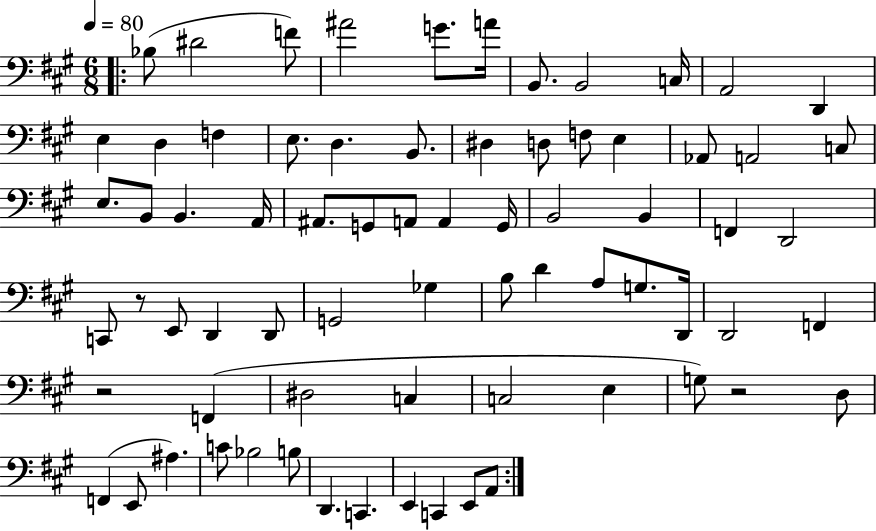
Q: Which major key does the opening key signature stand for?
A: A major